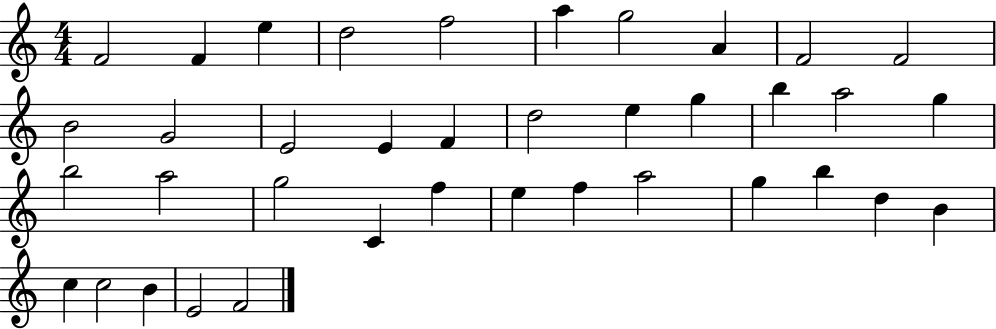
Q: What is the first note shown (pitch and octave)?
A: F4